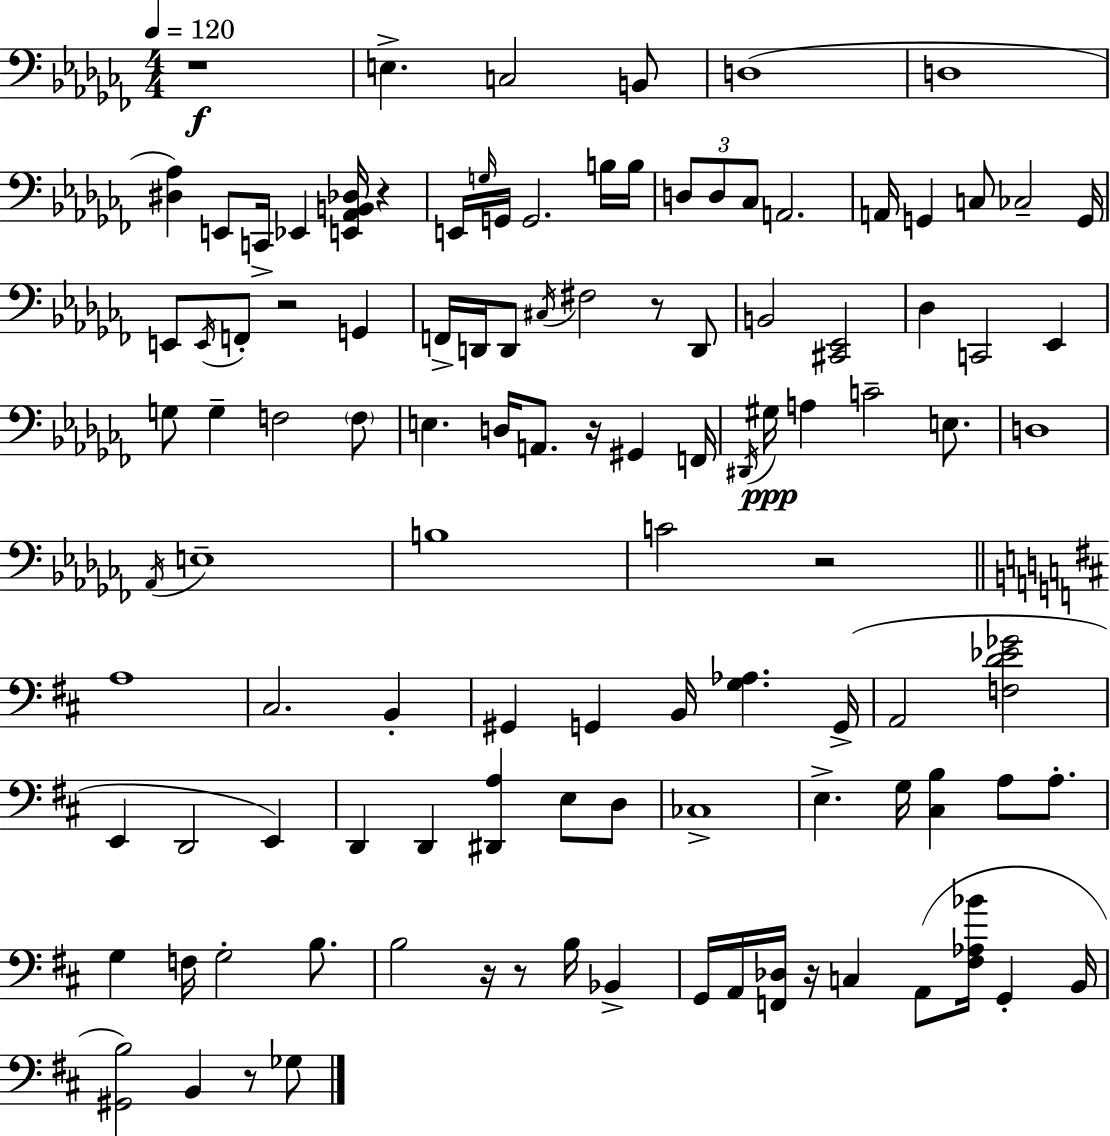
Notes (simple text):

R/w E3/q. C3/h B2/e D3/w D3/w [D#3,Ab3]/q E2/e C2/s Eb2/q [E2,Ab2,B2,Db3]/s R/q E2/s {G3/s} G2/s G2/h. B3/s B3/s 3(D3/e D3/e Cb3/e) A2/h. A2/s G2/q C3/e Cb3/h G2/s E2/e {E2/s} F2/e R/h G2/q F2/s D2/s D2/e {C#3/s} F#3/h R/e D2/e B2/h [C#2,Eb2]/h Db3/q C2/h Eb2/q G3/e G3/q F3/h F3/e E3/q. D3/s A2/e. R/s G#2/q F2/s {D#2/s} G#3/s A3/q C4/h E3/e. D3/w {Ab2/s} E3/w B3/w C4/h R/h A3/w C#3/h. B2/q G#2/q G2/q B2/s [G3,Ab3]/q. G2/s A2/h [F3,D4,Eb4,Gb4]/h E2/q D2/h E2/q D2/q D2/q [D#2,A3]/q E3/e D3/e Cb3/w E3/q. G3/s [C#3,B3]/q A3/e A3/e. G3/q F3/s G3/h B3/e. B3/h R/s R/e B3/s Bb2/q G2/s A2/s [F2,Db3]/s R/s C3/q A2/e [F#3,Ab3,Bb4]/s G2/q B2/s [G#2,B3]/h B2/q R/e Gb3/e